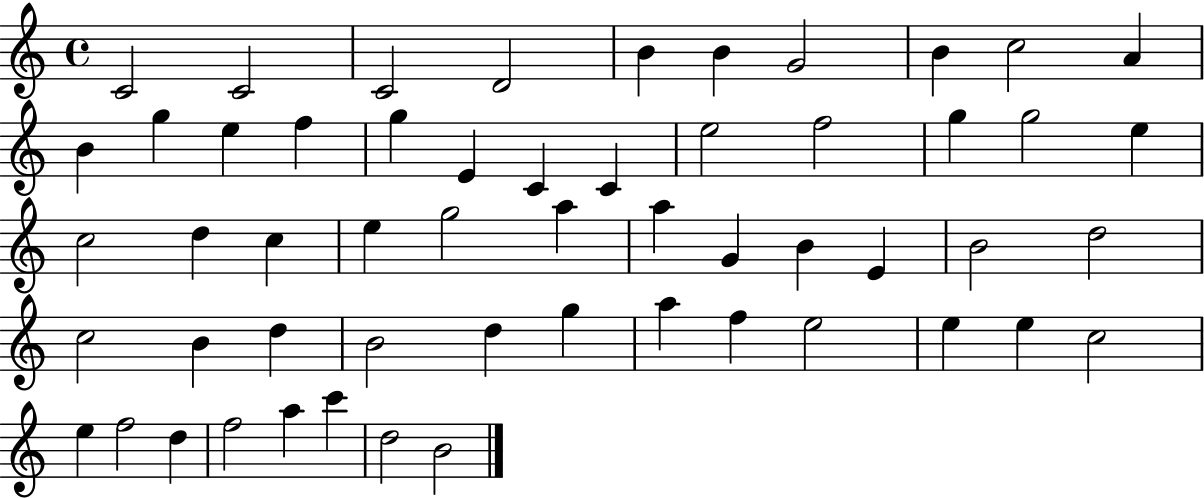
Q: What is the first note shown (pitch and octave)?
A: C4